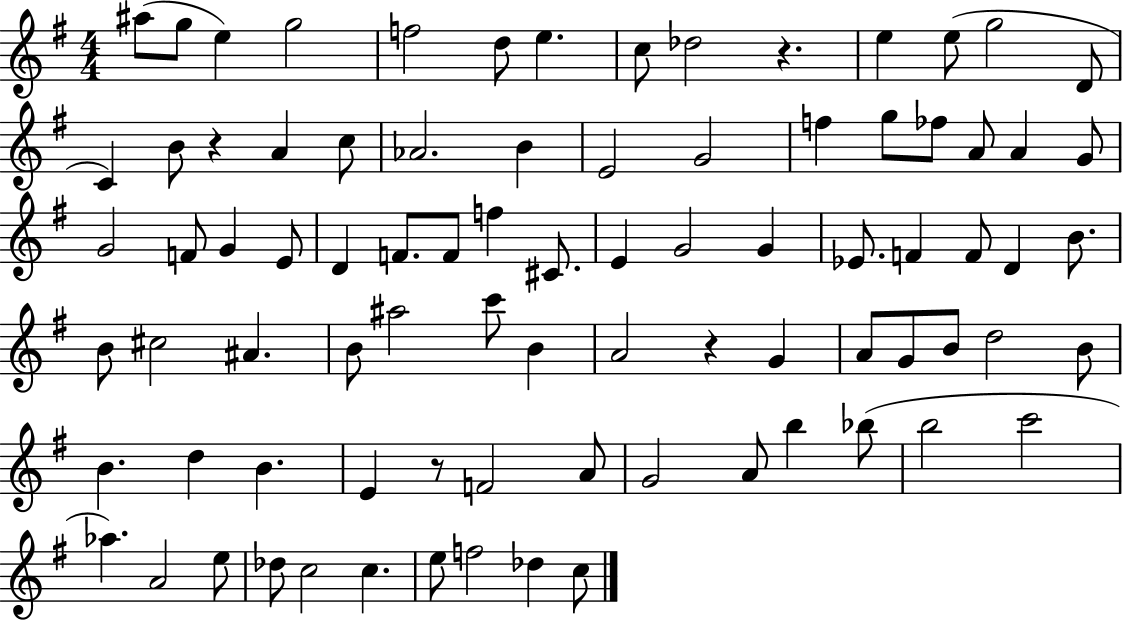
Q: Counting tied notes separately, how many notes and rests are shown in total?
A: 84